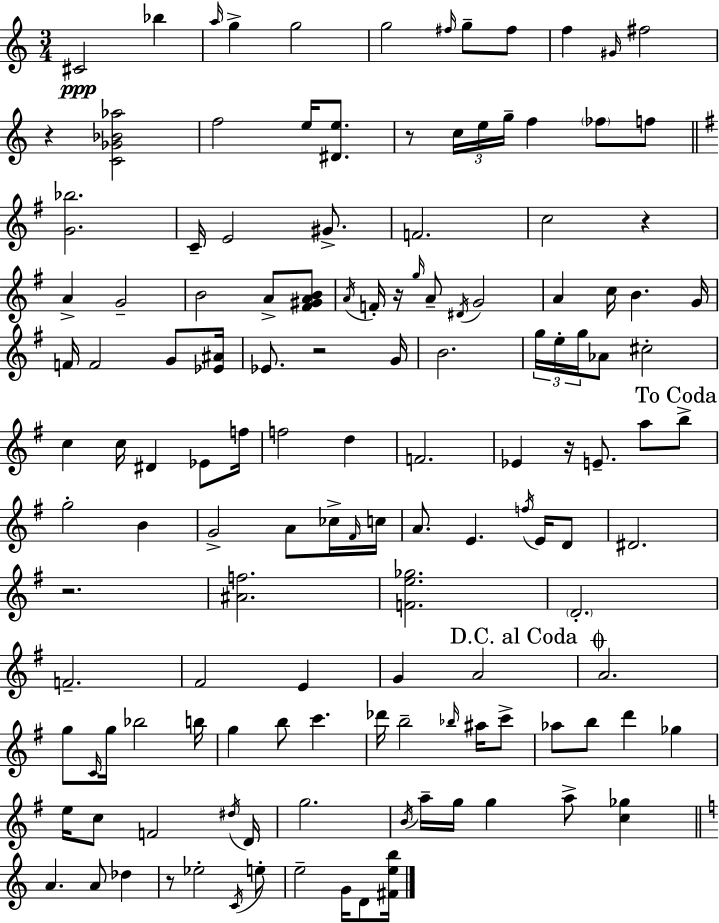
C#4/h Bb5/q {A5/s} G5/q G5/h G5/h {F#5/s} G5/e F#5/e F5/q {G#4/s} F#5/h R/q [C4,Gb4,Bb4,Ab5]/h F5/h E5/s [D#4,E5]/e. R/e 3(C5/s E5/s G5/s) F5/q Fb5/e F5/e [G4,Bb5]/h. C4/s E4/h G#4/e. F4/h. C5/h R/q A4/q G4/h B4/h A4/e [F#4,G#4,A4,B4]/e {A4/s} F4/s R/s {G5/s} A4/e {D#4/s} G4/h A4/q C5/s B4/q. G4/s F4/s F4/h G4/e [Eb4,A#4]/s Eb4/e. R/h G4/s B4/h. 3(G5/s E5/s G5/s) Ab4/e C#5/h C5/q C5/s D#4/q Eb4/e F5/s F5/h D5/q F4/h. Eb4/q R/s E4/e. A5/e B5/e G5/h B4/q G4/h A4/e Cb5/s {F#4/s} C5/s A4/e. E4/q. {F5/s} E4/s D4/e D#4/h. R/h. [A#4,F5]/h. [F4,E5,Gb5]/h. D4/h. F4/h. F#4/h E4/q G4/q A4/h A4/h. G5/e {C4/s} G5/s Bb5/h B5/s G5/q B5/e C6/q. Db6/s B5/h {Bb5/s} A#5/s C6/e Ab5/e B5/e D6/q Gb5/q E5/s C5/e F4/h {D#5/s} D4/s G5/h. {B4/s} A5/s G5/s G5/q A5/e [C5,Gb5]/q A4/q. A4/e Db5/q R/e Eb5/h {C4/s} E5/e E5/h G4/s D4/e [F#4,E5,B5]/s